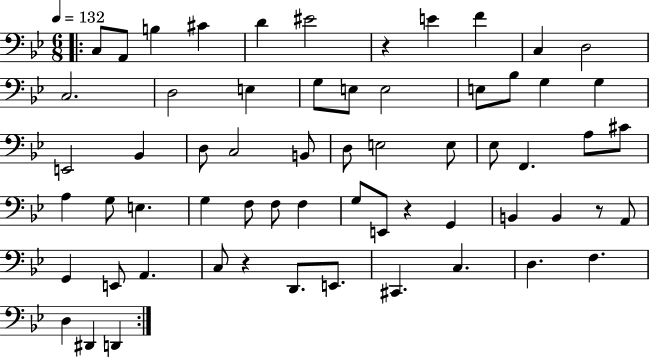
X:1
T:
M:6/8
L:1/8
Q:1/4=132
K:Bb clef=bass
|: C, A,, =B,2 ^C2 | D2 ^E4 | z2 =E2 F2 | C,2 D,4 |
C,6 | D,4 =E,2 | G, =E, =E,4 | =E, B, G,2 G,2 |
=E,,4 B,,2 | D, C,4 =B,, | D, =E,4 =E, | E, F,,3 A, ^C |
A,2 G, =E,3 | G,2 F, F, F,2 | G, =E,, z2 G,,2 | =B,,2 =B,,2 z A,, |
G,,2 =E,, A,,3 | C, z2 D,,3/2 =E,,3/2 | ^C,,3 =C,3 | D,3 F,3 |
D,2 ^D,,2 =D,,2 :|